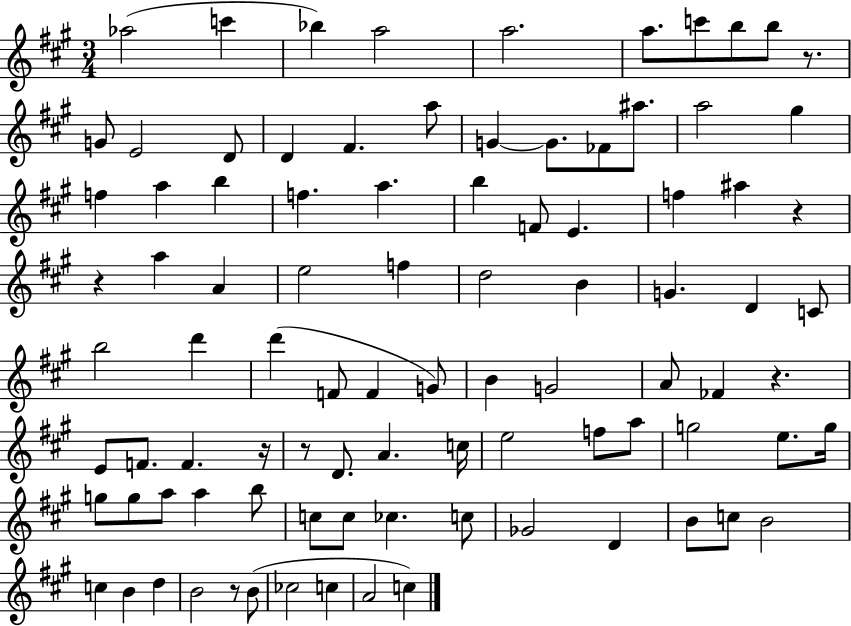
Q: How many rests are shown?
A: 7